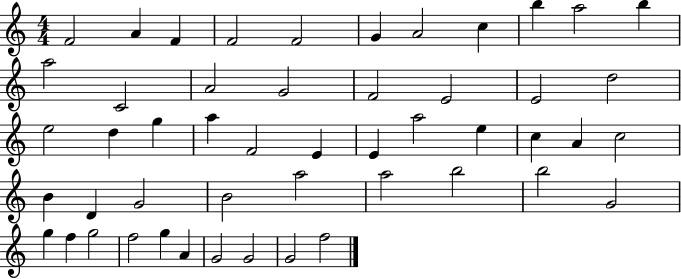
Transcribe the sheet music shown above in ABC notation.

X:1
T:
M:4/4
L:1/8
K:C
F4 A2 F2 | F4 F4 | G2 A4 c2 | b2 a4 b2 |
a4 C4 | A4 G4 | F4 E4 | E4 d4 |
e4 d2 g2 | a2 F4 E2 | E2 a4 e2 | c2 A2 c4 |
B2 D2 G4 | B4 a4 | a4 b4 | b4 G4 |
g2 f2 g4 | f4 g2 A2 | G4 G4 | G4 f4 |]